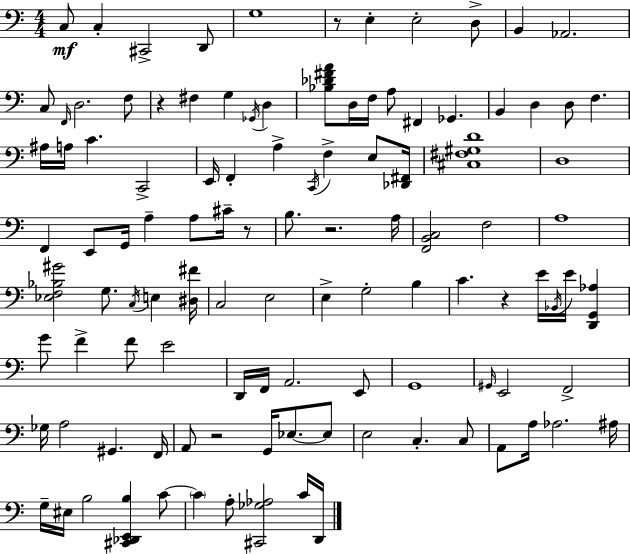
{
  \clef bass
  \numericTimeSignature
  \time 4/4
  \key c \major
  c8\mf c4-. cis,2-> d,8 | g1 | r8 e4-. e2-. d8-> | b,4 aes,2. | \break c8 \grace { f,16 } d2. f8 | r4 fis4 g4 \acciaccatura { ges,16 } d4 | <bes des' fis' a'>8 d16 f16 a8 fis,4 ges,4. | b,4 d4 d8 f4. | \break ais16 a16 c'4. c,2-> | e,16 f,4-. a4-> \acciaccatura { c,16 } f4-> e8 <des, fis,>16 | <cis fis gis d'>1 | d1 | \break f,4 e,8 g,16 a4-- a8 cis'16-- r8 | b8. r2. a16 | <f, b, c>2 f2 | a1 | \break <ees f bes gis'>2 g8. \acciaccatura { c16 } e4 <dis fis'>16 | c2 e2 | e4-> g2-. b4 | c'4. r4 e'16 \acciaccatura { bes,16 } e'16 <d, g, aes>4 | \break g'8 f'4-> f'8 e'2 | d,16 f,16 a,2. e,8 | g,1 | \grace { gis,16 } e,2 f,2-> | \break ges16 a2 gis,4. f,16 | a,8 r2 g,16 ees8.~ ees8 | e2 c4.-. c8 | a,8 a16 aes2. ais16 | \break g16-- eis16 b2 <cis, des, e, b>4 c'8~ | \parenthesize c'4 a8-. <cis, ges aes>2 c'16 d,16 | \bar "|."
}